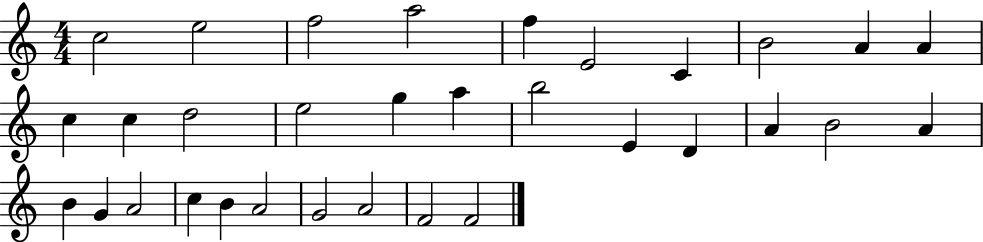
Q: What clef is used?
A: treble